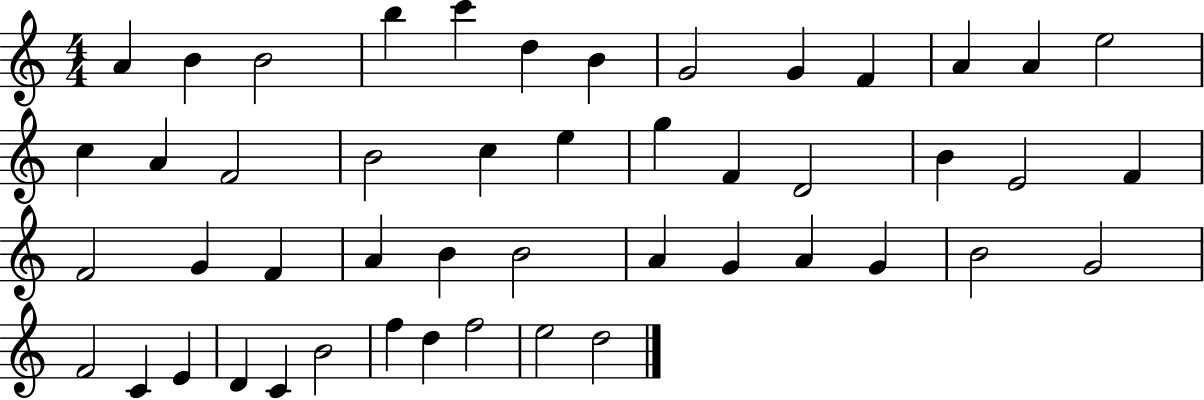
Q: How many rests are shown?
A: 0